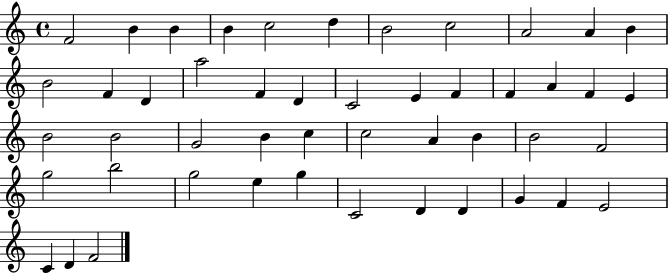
{
  \clef treble
  \time 4/4
  \defaultTimeSignature
  \key c \major
  f'2 b'4 b'4 | b'4 c''2 d''4 | b'2 c''2 | a'2 a'4 b'4 | \break b'2 f'4 d'4 | a''2 f'4 d'4 | c'2 e'4 f'4 | f'4 a'4 f'4 e'4 | \break b'2 b'2 | g'2 b'4 c''4 | c''2 a'4 b'4 | b'2 f'2 | \break g''2 b''2 | g''2 e''4 g''4 | c'2 d'4 d'4 | g'4 f'4 e'2 | \break c'4 d'4 f'2 | \bar "|."
}